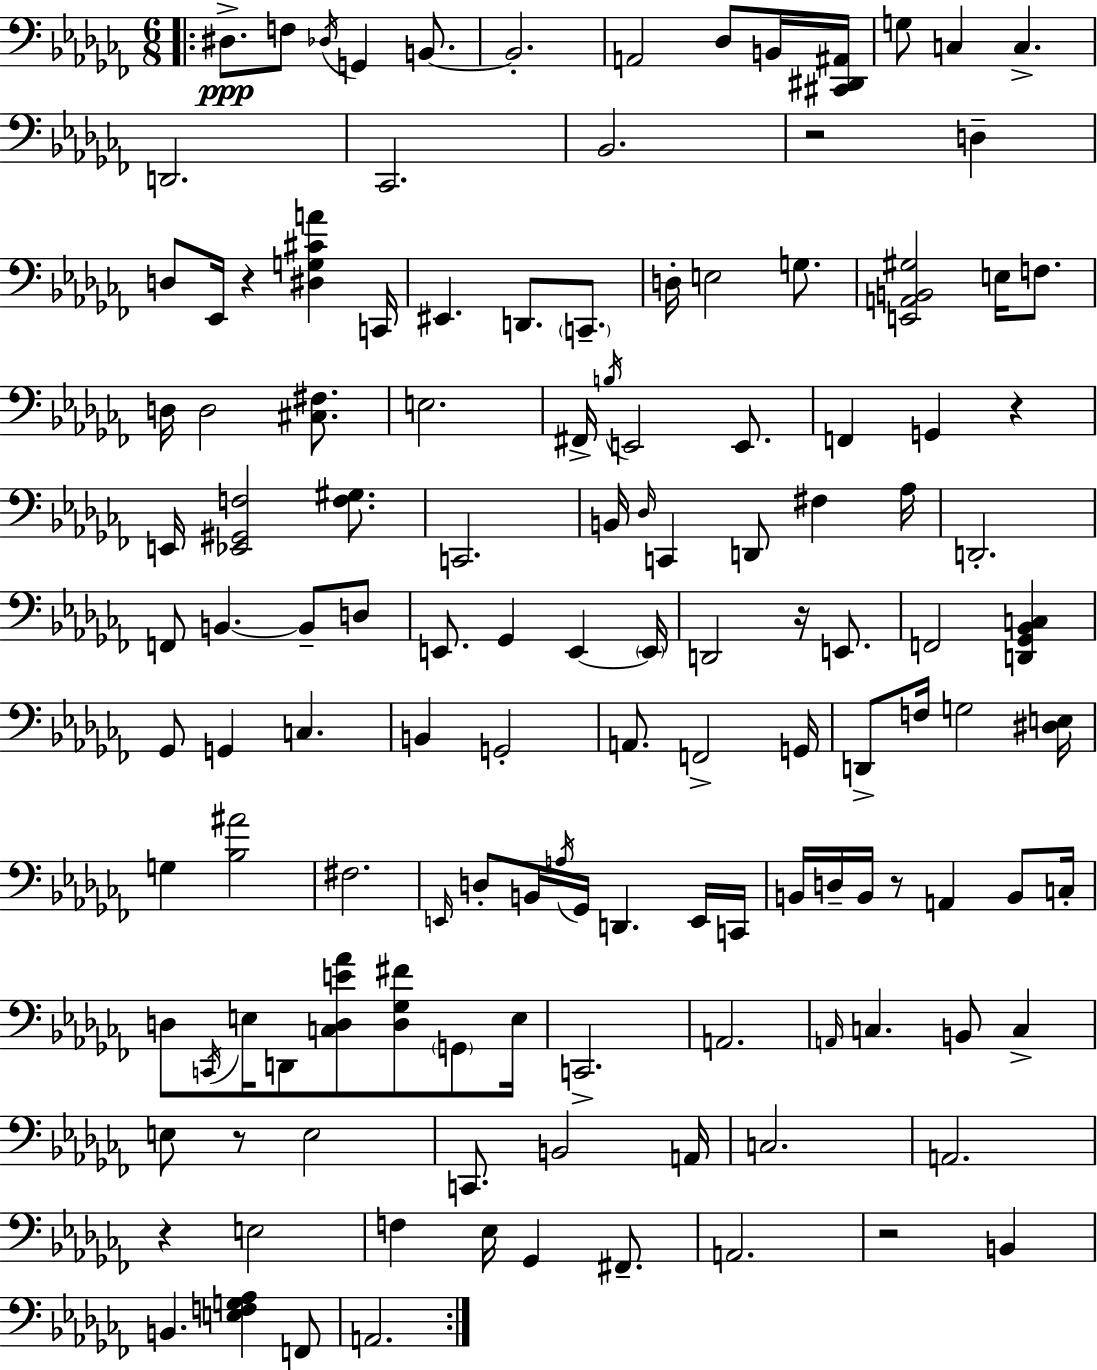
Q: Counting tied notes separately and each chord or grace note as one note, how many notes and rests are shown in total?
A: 132